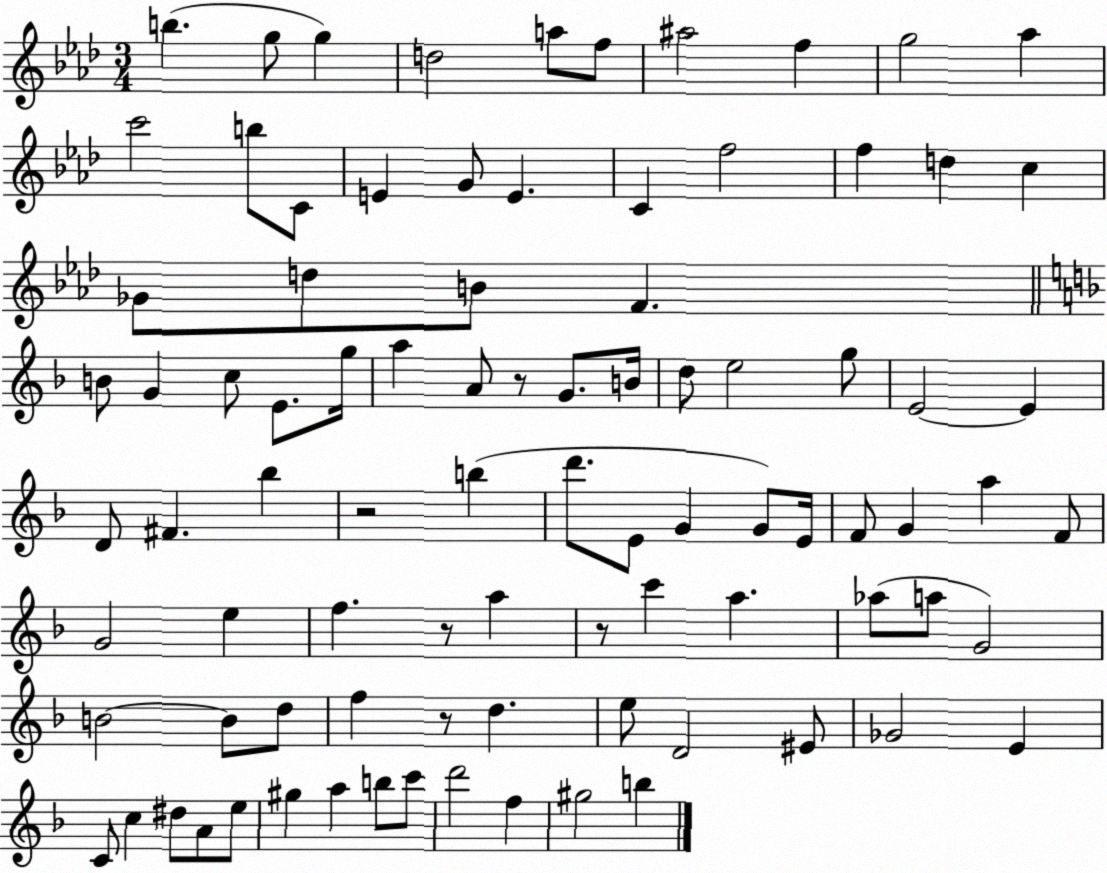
X:1
T:
M:3/4
L:1/8
K:Ab
(=b3 g g2) | =d4 =a f | ^a4 f2 | g4 a2 |
c'4 =b C | =E2 G =E3 | C2 f4 | f2 =d2 c2 |
_G =d =B F3 ||
K:Dm
=B G2 c E3/2 g/2 | a2 A z G3/2 =B/2 | d e4 g | E4- E2 |
D ^F3 b2 | z4 (=b2 | d'3/2 E G2 G) E/2 | F G2 a2 F |
G4 e2 | f3 z a2 | z c'2 a3 | (_a =a G4) |
=B4- =B d | f2 z d3 | e D4 ^E | _G4 E2 |
C c2 ^d A e | ^g2 a2 =b c' | d'4 f2 | ^g4 =b2 |]